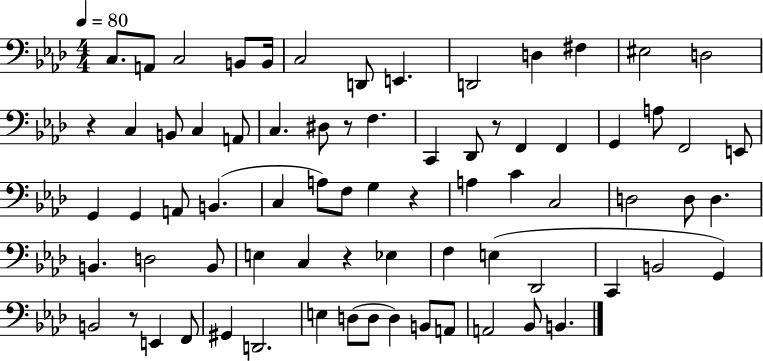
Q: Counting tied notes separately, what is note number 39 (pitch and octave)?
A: C3